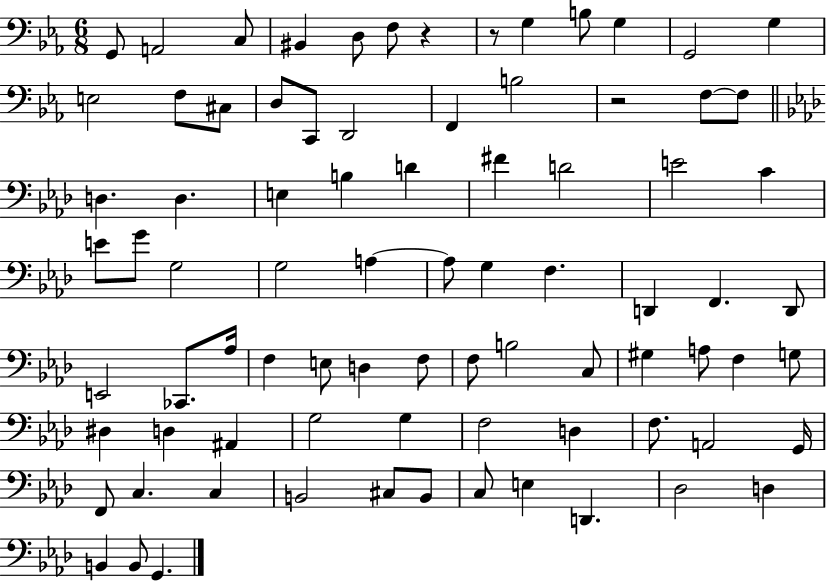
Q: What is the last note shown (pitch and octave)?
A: G2